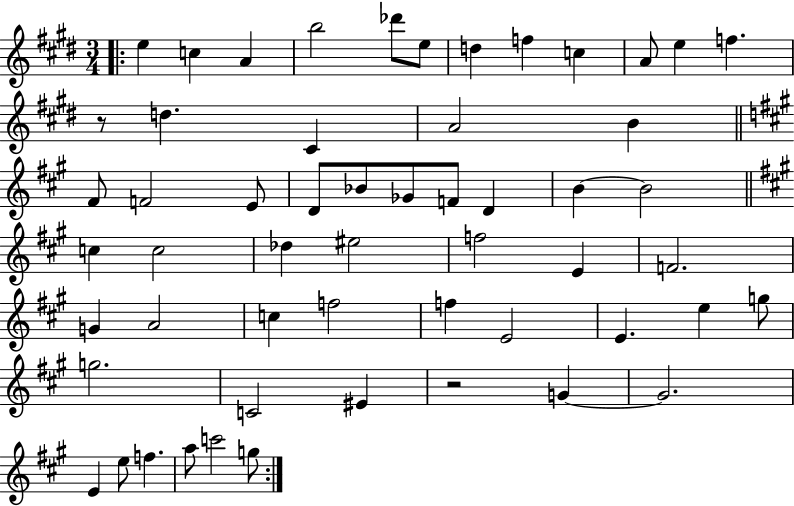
X:1
T:
M:3/4
L:1/8
K:E
|: e2 =c2 A2 | b4 _d' e | =d2 =f2 =c2 | A e2 =f3 |
z =d3 C2 | A4 B2 ||
K:A
F =F4 E | D _B _G =F D2 | B2- B4 ||
K:A
=c2 =c4 | _d2 ^e4 | =f4 E2 | =F6 |
=G2 A4 | =c2 =f4 | =f2 E4 | E3 e2 =g |
=g6 | =C4 ^E2 | z4 =G2- | =G6 |
E2 e =f3 | a =c'4 =g :|